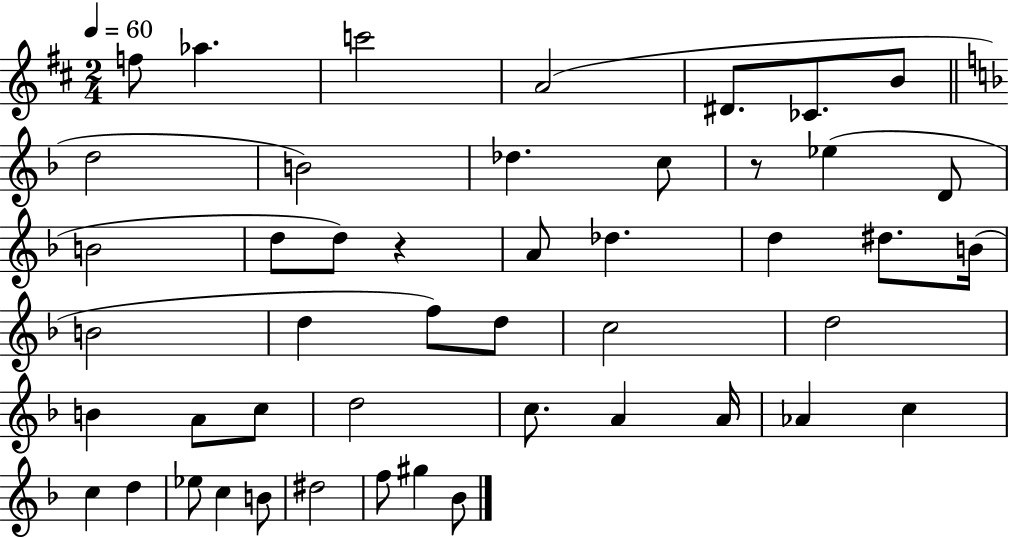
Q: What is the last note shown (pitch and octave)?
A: Bb4